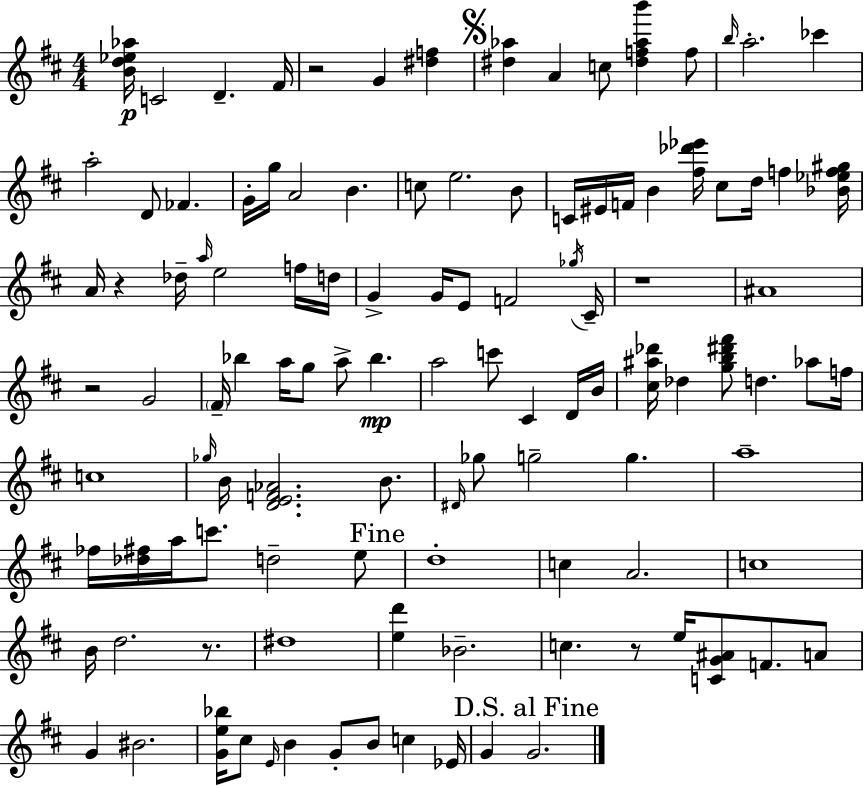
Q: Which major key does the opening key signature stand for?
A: D major